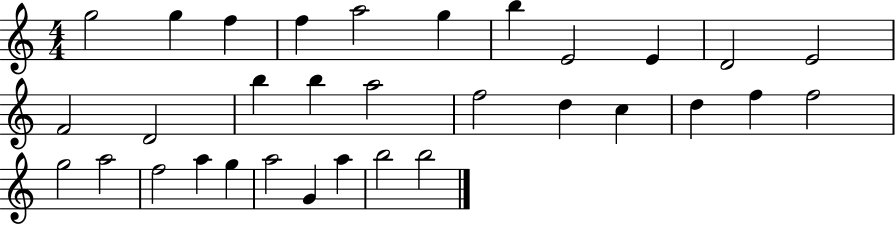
G5/h G5/q F5/q F5/q A5/h G5/q B5/q E4/h E4/q D4/h E4/h F4/h D4/h B5/q B5/q A5/h F5/h D5/q C5/q D5/q F5/q F5/h G5/h A5/h F5/h A5/q G5/q A5/h G4/q A5/q B5/h B5/h